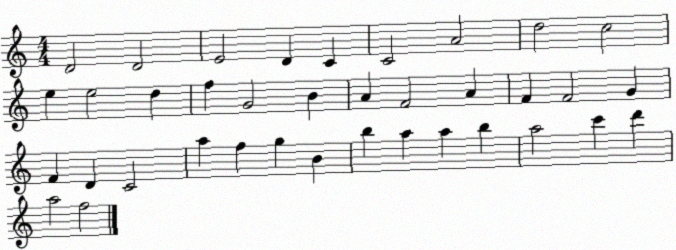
X:1
T:
M:4/4
L:1/8
K:C
D4 D4 | E4 D2 C2 | C4 A4 | d4 c4 |
e2 e4 d2 | f2 G4 B2 | A2 F4 A2 | F2 F4 G2 |
F2 D2 C4 | a2 f2 g2 B2 | b2 a2 a2 b2 | a4 c'2 d'2 |
a4 f4 |]